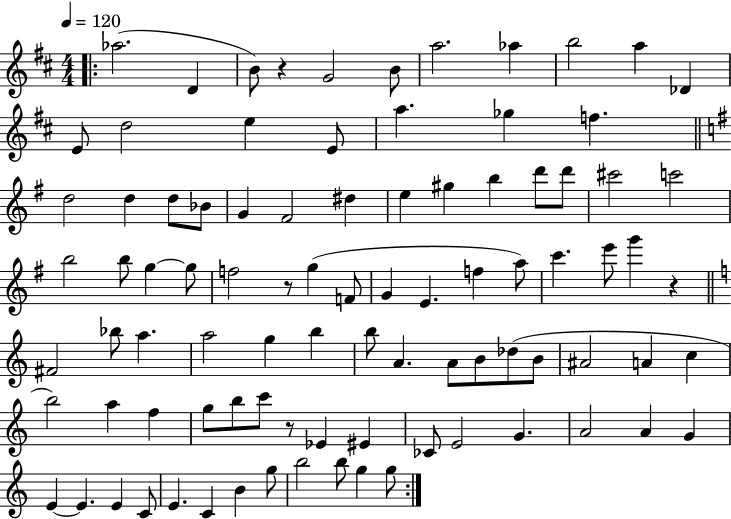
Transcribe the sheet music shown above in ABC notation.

X:1
T:
M:4/4
L:1/8
Q:1/4=120
K:D
|: (_a6 D2 | B) z2 G4 B | a6 _a2 | b4 a2 _D2 |
E d4 e2 E | a3 _g2 =f3 ||
K:G
d4 d2 d _B | G2 F4 ^d2 | e2 ^g2 b2 d' d' | ^c'4 =c'4 |
b4 b g2- g | =f4 z (g2 =F | G2 E3 =f2 a) | c'3 e' g'2 z2 ||
K:C
^F4 _b a3 | a4 g2 b2 | b A3 A B (_d B | ^A4 =A2 c2 |
b4) a2 f2 | g b c' z _E2 ^E2 | _C E4 G3 | A4 A2 G2 |
E2- E3 E2 C | E3 C2 B2 g | b4 b g2 g :|